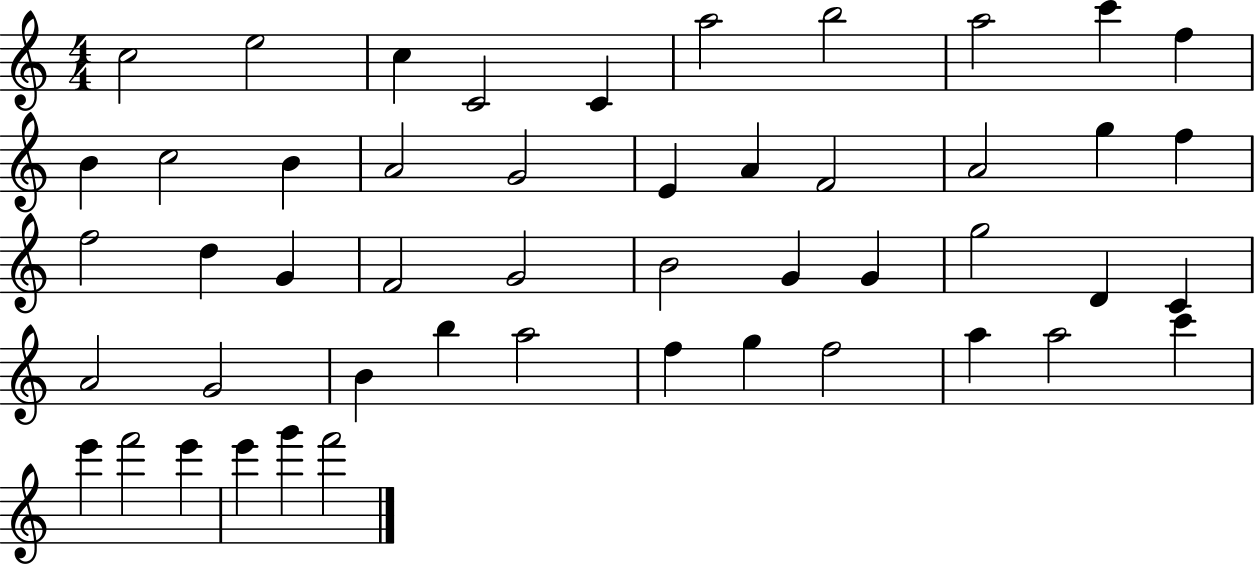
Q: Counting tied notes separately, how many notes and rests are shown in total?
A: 49